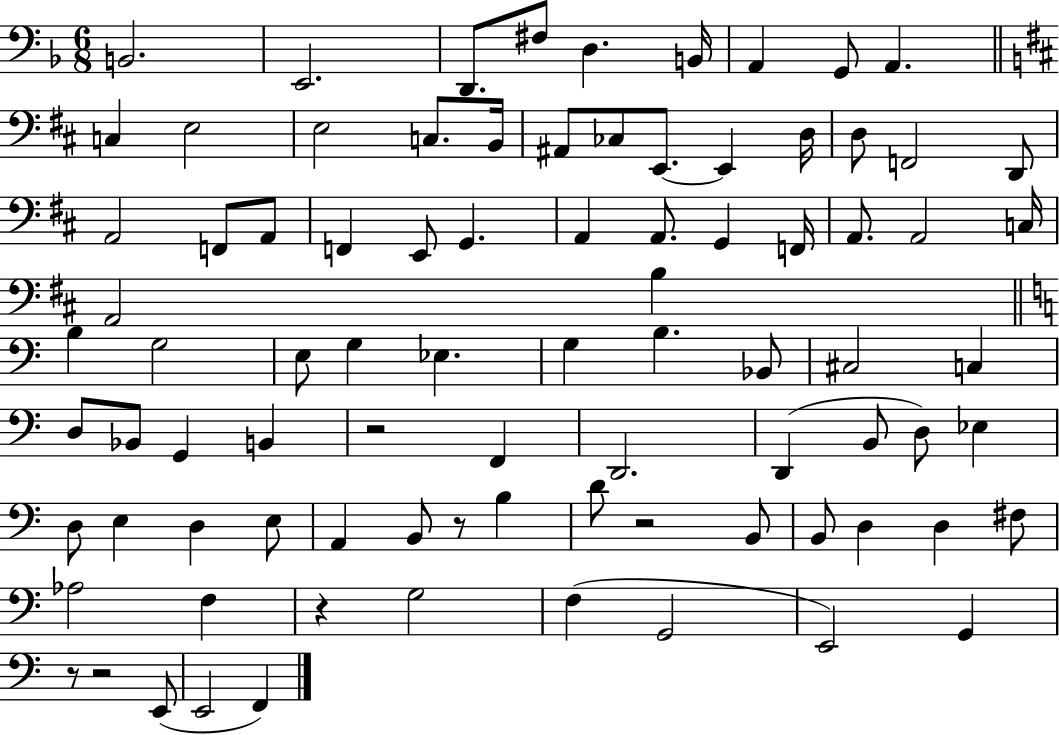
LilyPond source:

{
  \clef bass
  \numericTimeSignature
  \time 6/8
  \key f \major
  b,2. | e,2. | d,8. fis8 d4. b,16 | a,4 g,8 a,4. | \break \bar "||" \break \key d \major c4 e2 | e2 c8. b,16 | ais,8 ces8 e,8.~ e,4 d16 | d8 f,2 d,8 | \break a,2 f,8 a,8 | f,4 e,8 g,4. | a,4 a,8. g,4 f,16 | a,8. a,2 c16 | \break a,2 b4 | \bar "||" \break \key c \major b4 g2 | e8 g4 ees4. | g4 b4. bes,8 | cis2 c4 | \break d8 bes,8 g,4 b,4 | r2 f,4 | d,2. | d,4( b,8 d8) ees4 | \break d8 e4 d4 e8 | a,4 b,8 r8 b4 | d'8 r2 b,8 | b,8 d4 d4 fis8 | \break aes2 f4 | r4 g2 | f4( g,2 | e,2) g,4 | \break r8 r2 e,8( | e,2 f,4) | \bar "|."
}